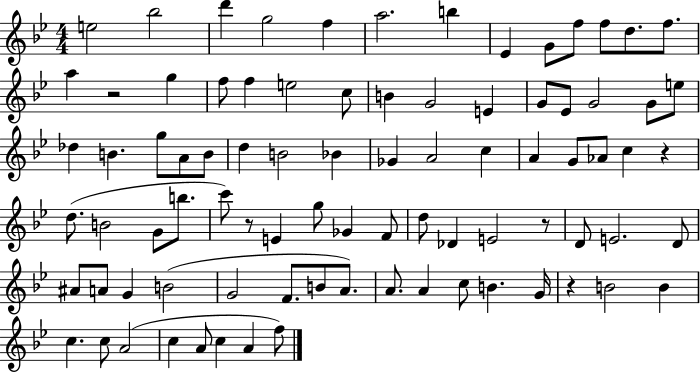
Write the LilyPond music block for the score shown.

{
  \clef treble
  \numericTimeSignature
  \time 4/4
  \key bes \major
  e''2 bes''2 | d'''4 g''2 f''4 | a''2. b''4 | ees'4 g'8 f''8 f''8 d''8. f''8. | \break a''4 r2 g''4 | f''8 f''4 e''2 c''8 | b'4 g'2 e'4 | g'8 ees'8 g'2 g'8 e''8 | \break des''4 b'4. g''8 a'8 b'8 | d''4 b'2 bes'4 | ges'4 a'2 c''4 | a'4 g'8 aes'8 c''4 r4 | \break d''8.( b'2 g'8 b''8. | c'''8) r8 e'4 g''8 ges'4 f'8 | d''8 des'4 e'2 r8 | d'8 e'2. d'8 | \break ais'8 a'8 g'4 b'2( | g'2 f'8. b'8 a'8.) | a'8. a'4 c''8 b'4. g'16 | r4 b'2 b'4 | \break c''4. c''8 a'2( | c''4 a'8 c''4 a'4 f''8) | \bar "|."
}